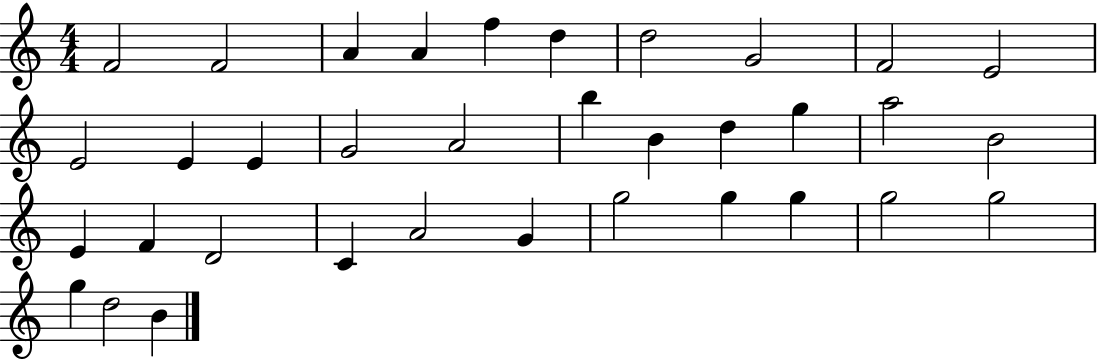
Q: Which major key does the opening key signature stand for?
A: C major